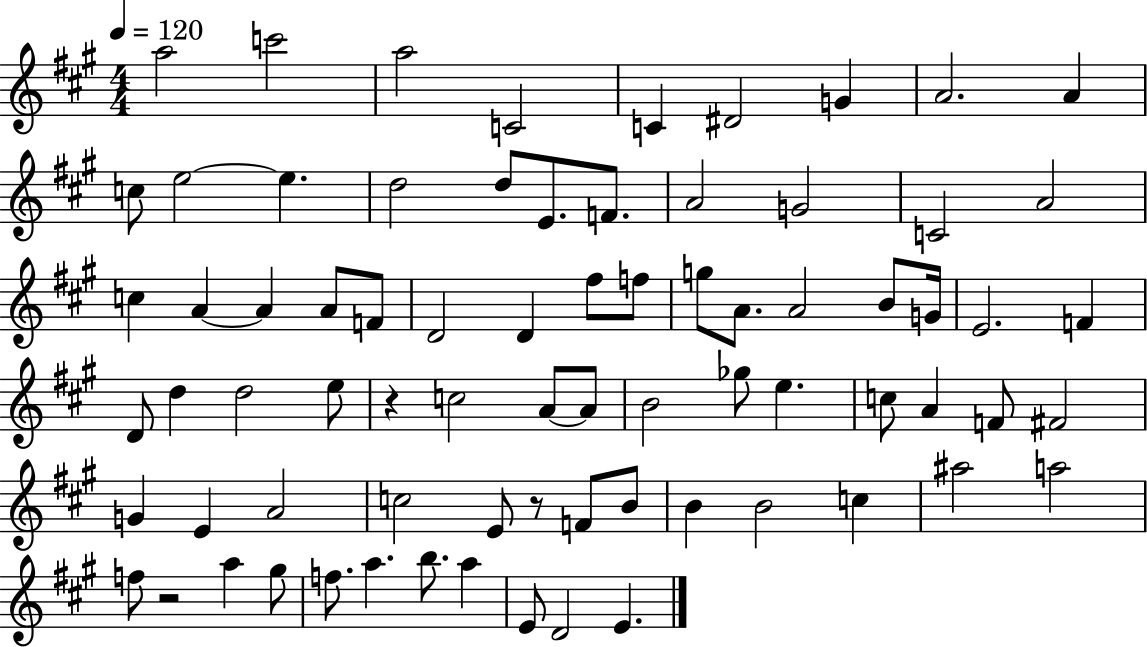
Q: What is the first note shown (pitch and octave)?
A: A5